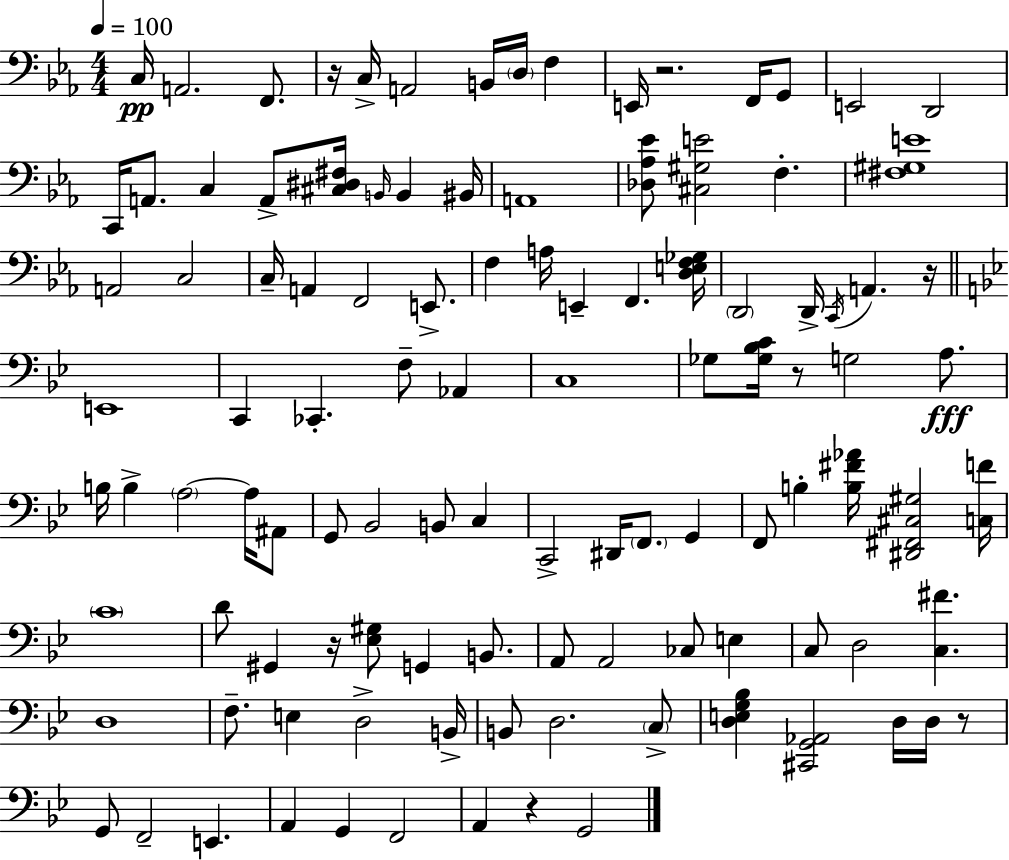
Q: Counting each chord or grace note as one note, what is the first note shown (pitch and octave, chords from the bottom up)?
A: C3